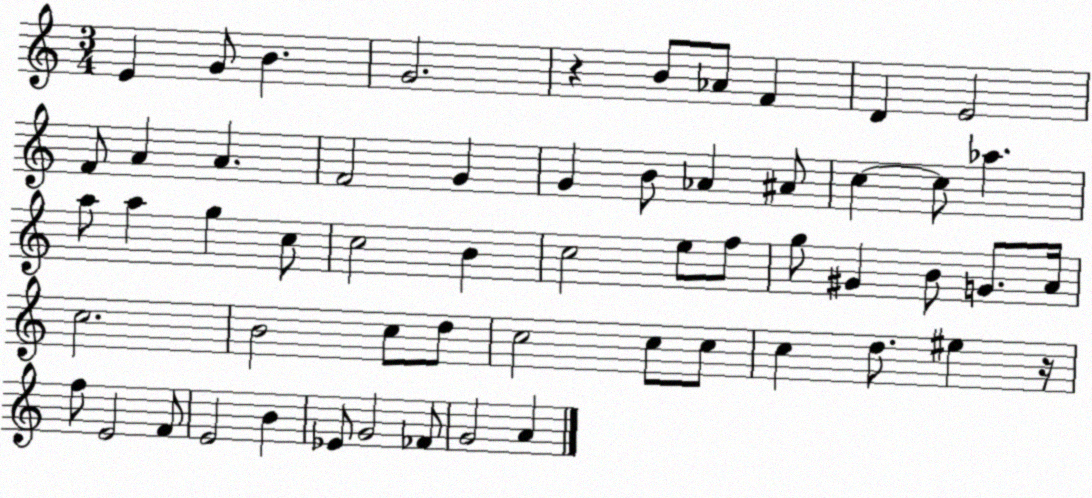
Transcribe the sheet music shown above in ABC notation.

X:1
T:
M:3/4
L:1/8
K:C
E2 G B3 | G6 | z2 B _A F2 | D2 E4 |
F A2 A3 | F4 G2 | G2 B _A2 ^A | c2- c _a3 |
a a2 g2 c | c4 B2 | c4 e f | g ^G2 B =G3/2 A/2 |
c6 | B4 c d | c4 c c | c2 d3/2 ^e2 z/2 |
f E4 F | E4 B2 | _E G4 _F | G4 A2 |]